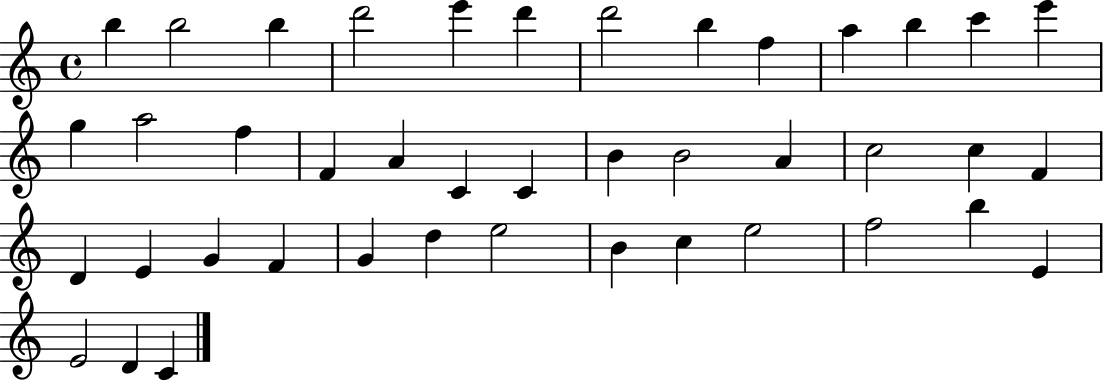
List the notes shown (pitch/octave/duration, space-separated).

B5/q B5/h B5/q D6/h E6/q D6/q D6/h B5/q F5/q A5/q B5/q C6/q E6/q G5/q A5/h F5/q F4/q A4/q C4/q C4/q B4/q B4/h A4/q C5/h C5/q F4/q D4/q E4/q G4/q F4/q G4/q D5/q E5/h B4/q C5/q E5/h F5/h B5/q E4/q E4/h D4/q C4/q